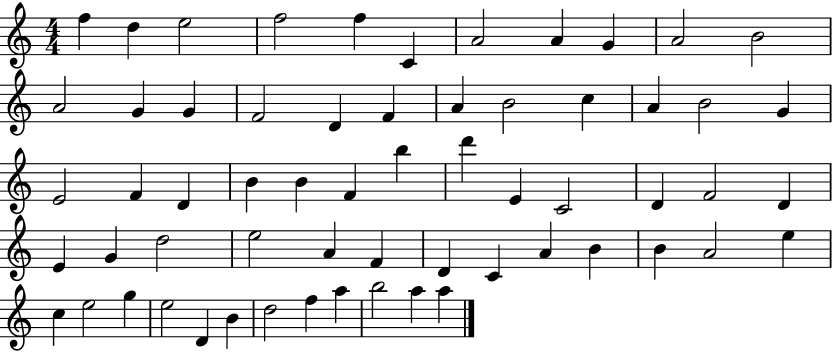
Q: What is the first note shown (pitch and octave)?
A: F5